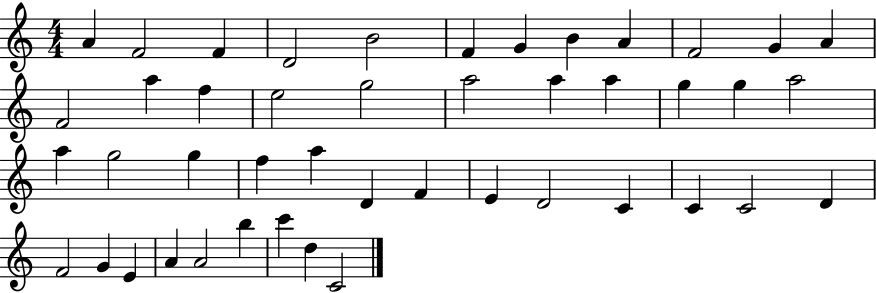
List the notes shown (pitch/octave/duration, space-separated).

A4/q F4/h F4/q D4/h B4/h F4/q G4/q B4/q A4/q F4/h G4/q A4/q F4/h A5/q F5/q E5/h G5/h A5/h A5/q A5/q G5/q G5/q A5/h A5/q G5/h G5/q F5/q A5/q D4/q F4/q E4/q D4/h C4/q C4/q C4/h D4/q F4/h G4/q E4/q A4/q A4/h B5/q C6/q D5/q C4/h